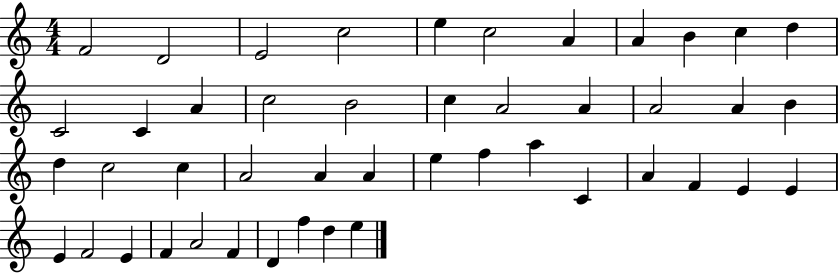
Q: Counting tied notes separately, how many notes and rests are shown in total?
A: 46